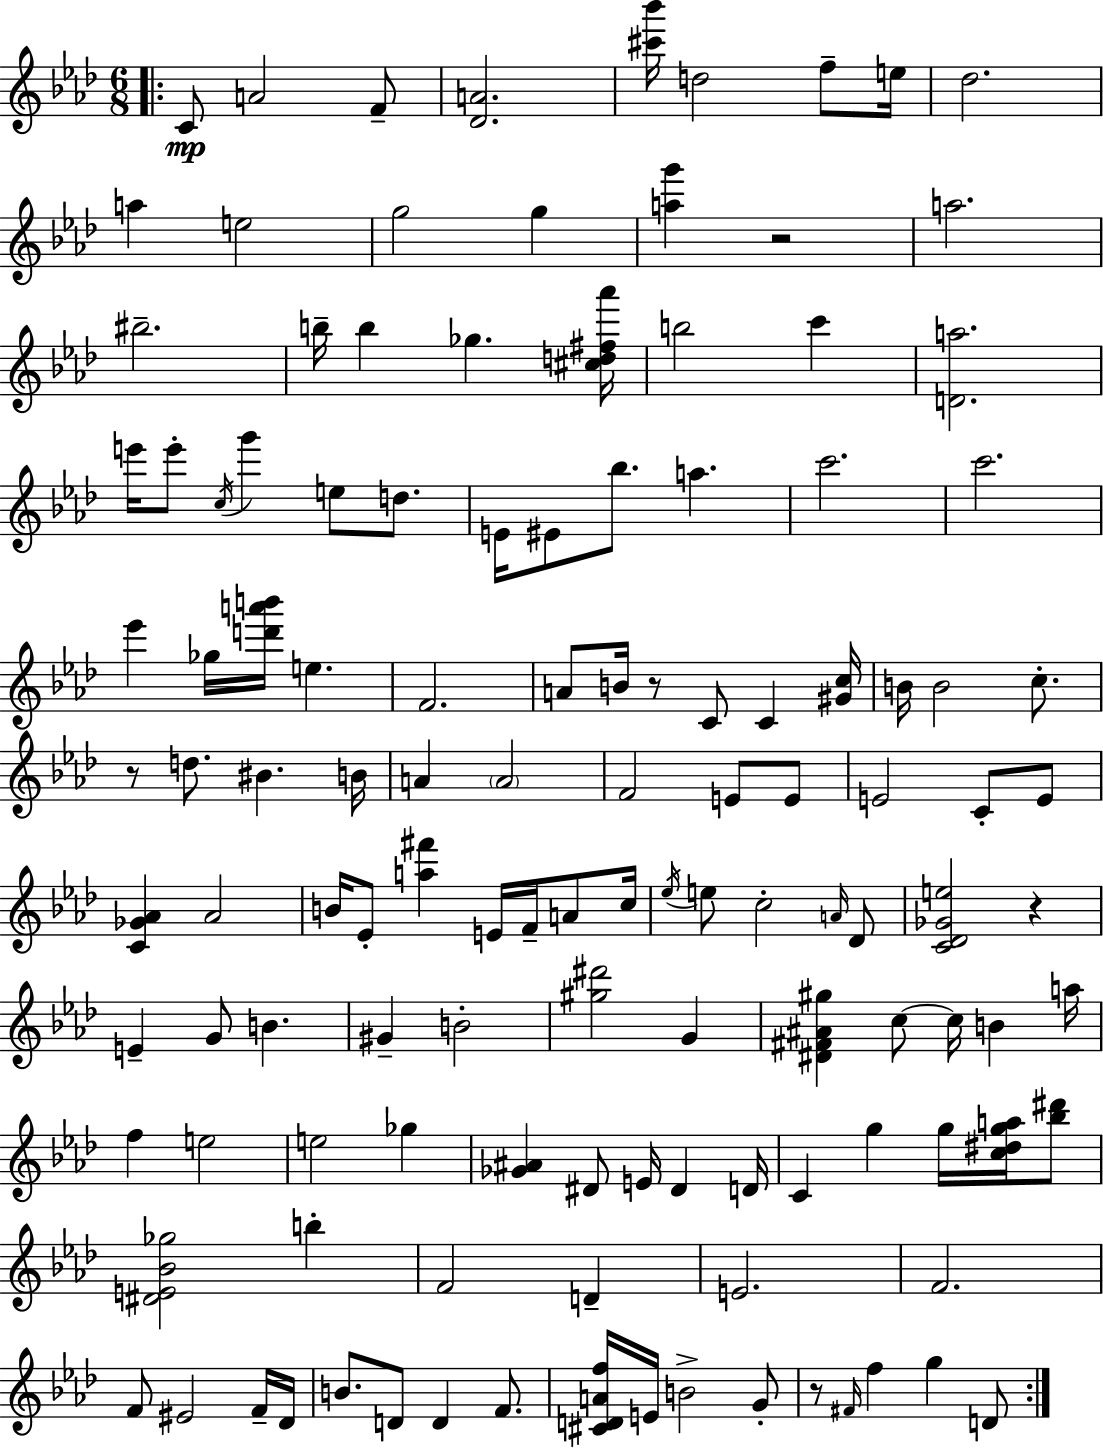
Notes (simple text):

C4/e A4/h F4/e [Db4,A4]/h. [C#6,Bb6]/s D5/h F5/e E5/s Db5/h. A5/q E5/h G5/h G5/q [A5,G6]/q R/h A5/h. B#5/h. B5/s B5/q Gb5/q. [C#5,D5,F#5,Ab6]/s B5/h C6/q [D4,A5]/h. E6/s E6/e {C5/s} G6/q E5/e D5/e. E4/s E#4/e Bb5/e. A5/q. C6/h. C6/h. Eb6/q Gb5/s [D6,A6,B6]/s E5/q. F4/h. A4/e B4/s R/e C4/e C4/q [G#4,C5]/s B4/s B4/h C5/e. R/e D5/e. B#4/q. B4/s A4/q A4/h F4/h E4/e E4/e E4/h C4/e E4/e [C4,Gb4,Ab4]/q Ab4/h B4/s Eb4/e [A5,F#6]/q E4/s F4/s A4/e C5/s {Eb5/s} E5/e C5/h {A4/s} Db4/e [C4,Db4,Gb4,E5]/h R/q E4/q G4/e B4/q. G#4/q B4/h [G#5,D#6]/h G4/q [D#4,F#4,A#4,G#5]/q C5/e C5/s B4/q A5/s F5/q E5/h E5/h Gb5/q [Gb4,A#4]/q D#4/e E4/s D#4/q D4/s C4/q G5/q G5/s [C5,D#5,G5,A5]/s [Bb5,D#6]/e [D#4,E4,Bb4,Gb5]/h B5/q F4/h D4/q E4/h. F4/h. F4/e E#4/h F4/s Db4/s B4/e. D4/e D4/q F4/e. [C#4,D4,A4,F5]/s E4/s B4/h G4/e R/e {F#4/s} F5/q G5/q D4/e